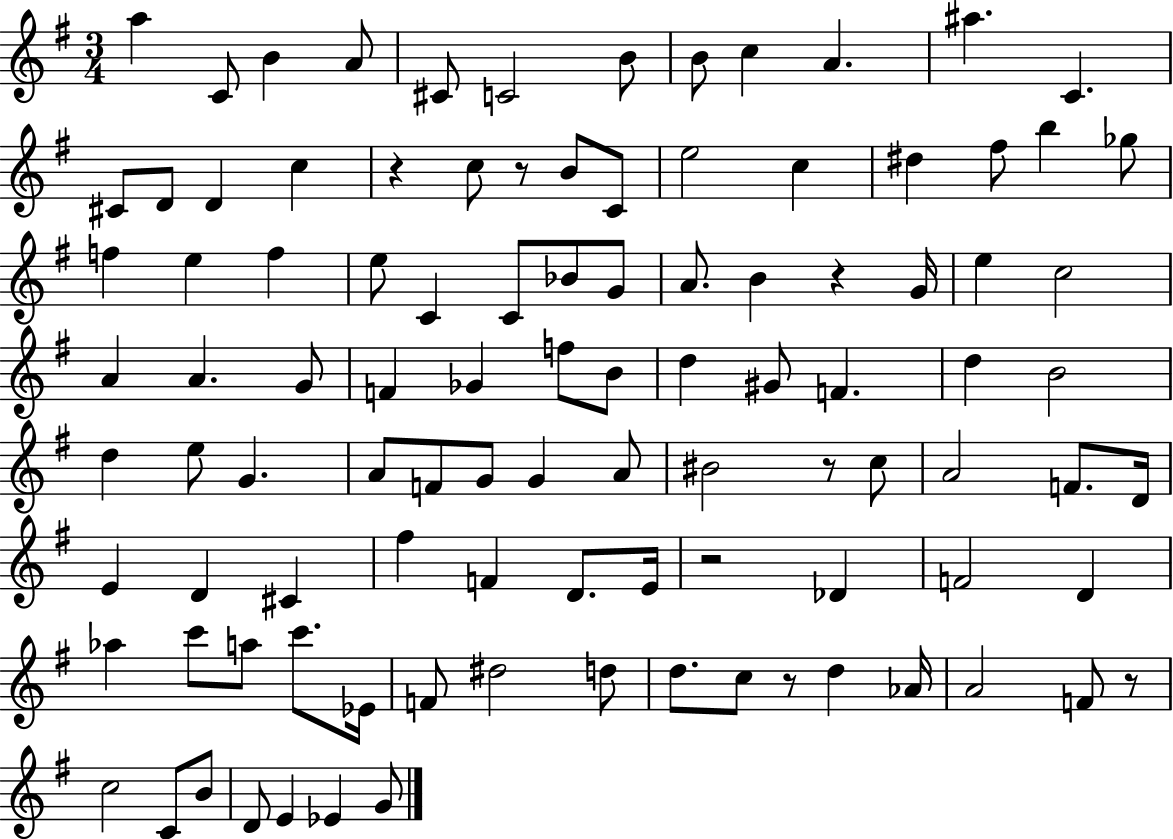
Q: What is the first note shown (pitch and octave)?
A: A5